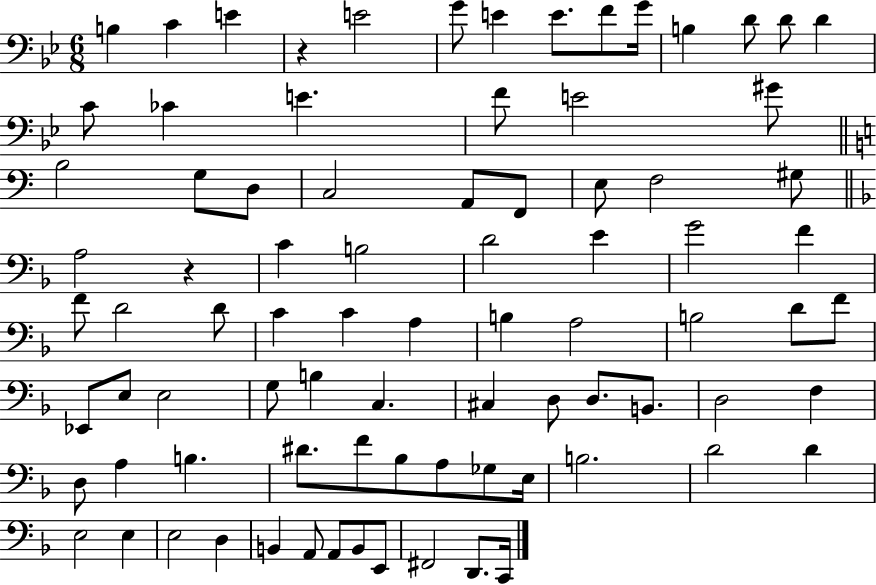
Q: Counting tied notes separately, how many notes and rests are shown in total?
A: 84